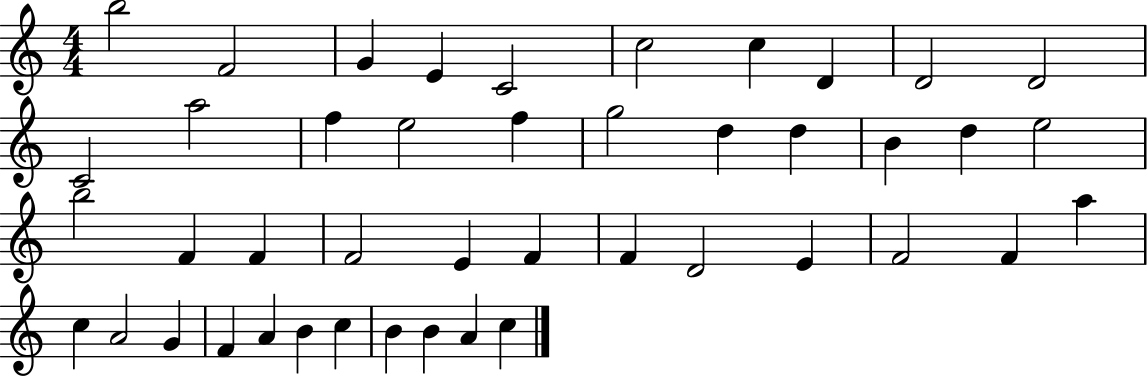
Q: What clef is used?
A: treble